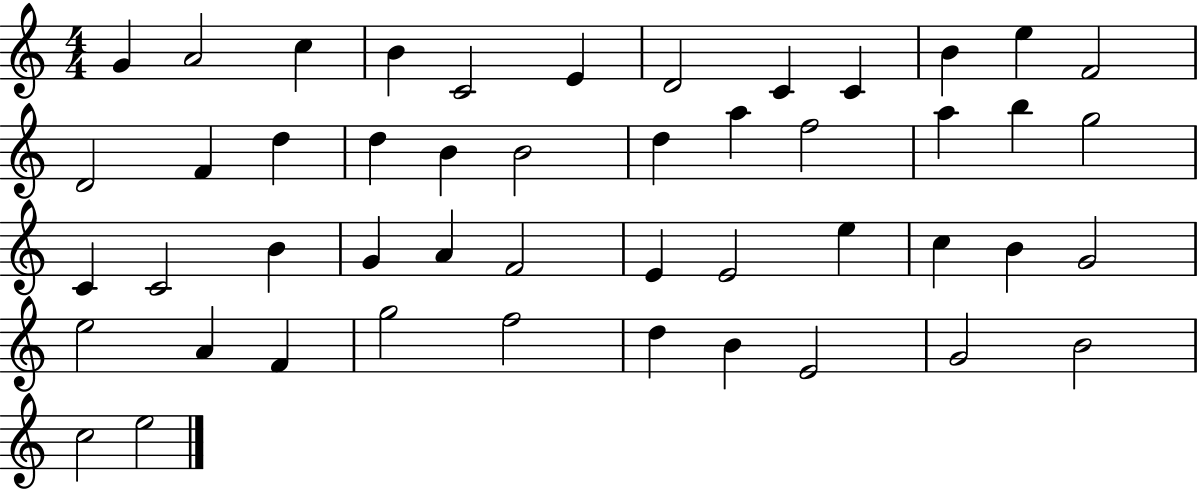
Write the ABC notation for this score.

X:1
T:
M:4/4
L:1/8
K:C
G2 A4 c2 | B2 C4 E2 | D4 C2 C2 | B2 e2 F4 |
D4 F2 d2 | d2 B2 B4 | d2 a2 f4 | a2 b2 g4 |
C2 C4 B2 | G2 A2 F4 | E2 E4 e2 | c2 B2 G4 |
e4 A2 F2 | g4 f4 | d2 B2 E4 | G4 B4 |
c4 e4 |]